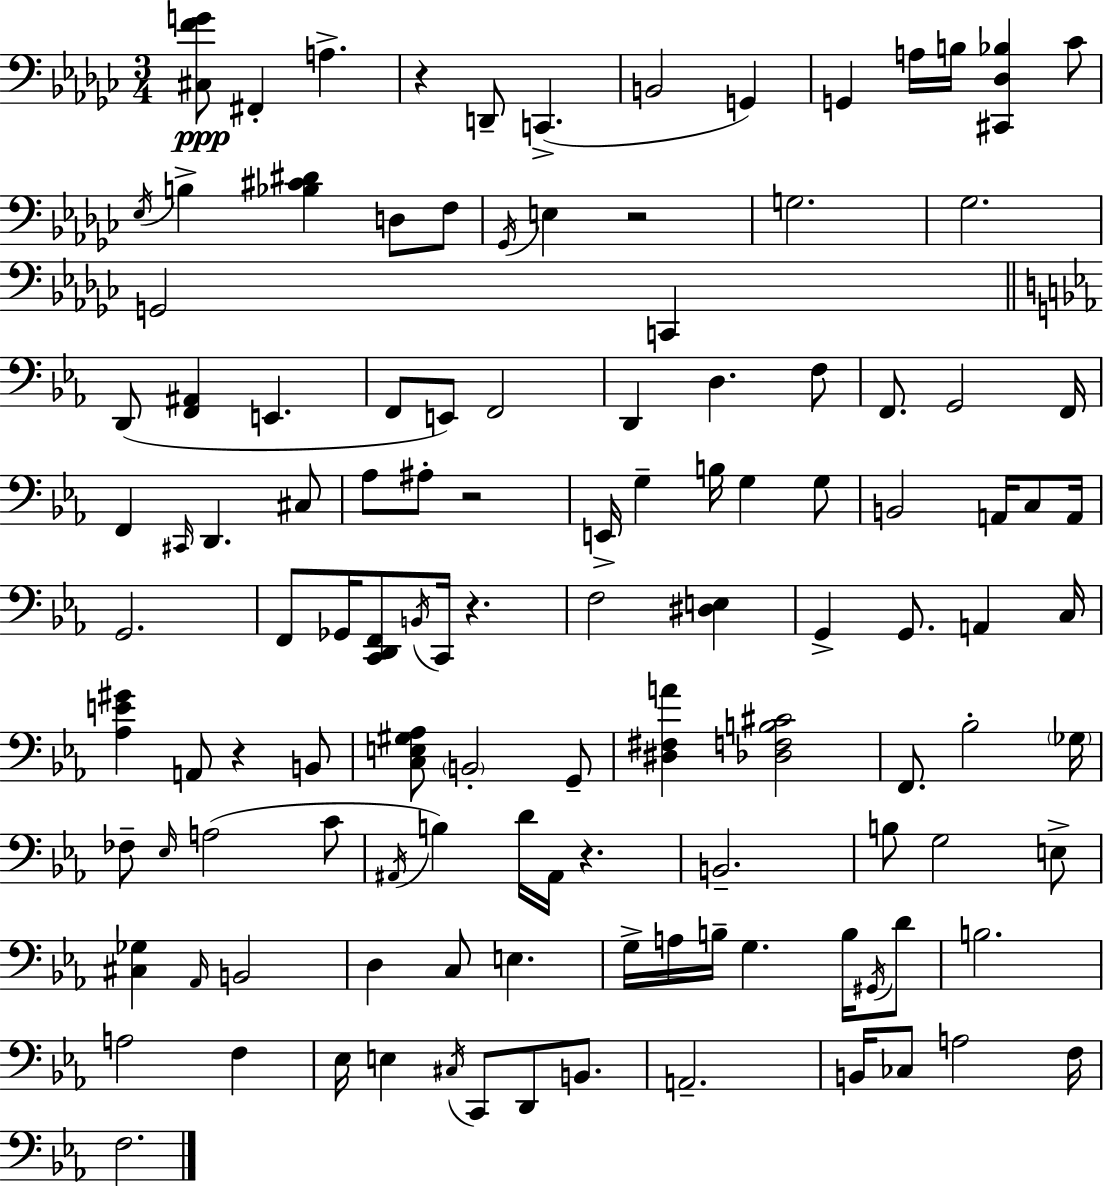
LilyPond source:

{
  \clef bass
  \numericTimeSignature
  \time 3/4
  \key ees \minor
  <cis f' g'>8\ppp fis,4-. a4.-> | r4 d,8-- c,4.->( | b,2 g,4) | g,4 a16 b16 <cis, des bes>4 ces'8 | \break \acciaccatura { ees16 } b4-> <bes cis' dis'>4 d8 f8 | \acciaccatura { ges,16 } e4 r2 | g2. | ges2. | \break g,2 c,4 | \bar "||" \break \key ees \major d,8( <f, ais,>4 e,4. | f,8 e,8) f,2 | d,4 d4. f8 | f,8. g,2 f,16 | \break f,4 \grace { cis,16 } d,4. cis8 | aes8 ais8-. r2 | e,16-> g4-- b16 g4 g8 | b,2 a,16 c8 a,16 | \break g,2. | f,8 ges,16 <c, d, f,>8 \acciaccatura { b,16 } c,16 r4. | f2 <dis e>4 | g,4-> g,8. a,4 c16 | \break <aes e' gis'>4 a,8 r4 b,8 | <c e gis aes>8 \parenthesize b,2-. g,8-- | <dis fis a'>4 <des f b cis'>2 | f,8. bes2-. \parenthesize ges16 | \break fes8-- \grace { ees16 } a2( c'8 | \acciaccatura { ais,16 } b4) d'16 ais,16 r4. | b,2.-- | b8 g2 e8-> | \break <cis ges>4 \grace { aes,16 } b,2 | d4 c8 e4. | g16-> a16 b16-- g4. b16 \acciaccatura { gis,16 } d'8 | b2. | \break a2 f4 | ees16 e4 \acciaccatura { cis16 } c,8 d,8 b,8. | a,2.-- | b,16 ces8 a2 f16 | \break f2. | \bar "|."
}